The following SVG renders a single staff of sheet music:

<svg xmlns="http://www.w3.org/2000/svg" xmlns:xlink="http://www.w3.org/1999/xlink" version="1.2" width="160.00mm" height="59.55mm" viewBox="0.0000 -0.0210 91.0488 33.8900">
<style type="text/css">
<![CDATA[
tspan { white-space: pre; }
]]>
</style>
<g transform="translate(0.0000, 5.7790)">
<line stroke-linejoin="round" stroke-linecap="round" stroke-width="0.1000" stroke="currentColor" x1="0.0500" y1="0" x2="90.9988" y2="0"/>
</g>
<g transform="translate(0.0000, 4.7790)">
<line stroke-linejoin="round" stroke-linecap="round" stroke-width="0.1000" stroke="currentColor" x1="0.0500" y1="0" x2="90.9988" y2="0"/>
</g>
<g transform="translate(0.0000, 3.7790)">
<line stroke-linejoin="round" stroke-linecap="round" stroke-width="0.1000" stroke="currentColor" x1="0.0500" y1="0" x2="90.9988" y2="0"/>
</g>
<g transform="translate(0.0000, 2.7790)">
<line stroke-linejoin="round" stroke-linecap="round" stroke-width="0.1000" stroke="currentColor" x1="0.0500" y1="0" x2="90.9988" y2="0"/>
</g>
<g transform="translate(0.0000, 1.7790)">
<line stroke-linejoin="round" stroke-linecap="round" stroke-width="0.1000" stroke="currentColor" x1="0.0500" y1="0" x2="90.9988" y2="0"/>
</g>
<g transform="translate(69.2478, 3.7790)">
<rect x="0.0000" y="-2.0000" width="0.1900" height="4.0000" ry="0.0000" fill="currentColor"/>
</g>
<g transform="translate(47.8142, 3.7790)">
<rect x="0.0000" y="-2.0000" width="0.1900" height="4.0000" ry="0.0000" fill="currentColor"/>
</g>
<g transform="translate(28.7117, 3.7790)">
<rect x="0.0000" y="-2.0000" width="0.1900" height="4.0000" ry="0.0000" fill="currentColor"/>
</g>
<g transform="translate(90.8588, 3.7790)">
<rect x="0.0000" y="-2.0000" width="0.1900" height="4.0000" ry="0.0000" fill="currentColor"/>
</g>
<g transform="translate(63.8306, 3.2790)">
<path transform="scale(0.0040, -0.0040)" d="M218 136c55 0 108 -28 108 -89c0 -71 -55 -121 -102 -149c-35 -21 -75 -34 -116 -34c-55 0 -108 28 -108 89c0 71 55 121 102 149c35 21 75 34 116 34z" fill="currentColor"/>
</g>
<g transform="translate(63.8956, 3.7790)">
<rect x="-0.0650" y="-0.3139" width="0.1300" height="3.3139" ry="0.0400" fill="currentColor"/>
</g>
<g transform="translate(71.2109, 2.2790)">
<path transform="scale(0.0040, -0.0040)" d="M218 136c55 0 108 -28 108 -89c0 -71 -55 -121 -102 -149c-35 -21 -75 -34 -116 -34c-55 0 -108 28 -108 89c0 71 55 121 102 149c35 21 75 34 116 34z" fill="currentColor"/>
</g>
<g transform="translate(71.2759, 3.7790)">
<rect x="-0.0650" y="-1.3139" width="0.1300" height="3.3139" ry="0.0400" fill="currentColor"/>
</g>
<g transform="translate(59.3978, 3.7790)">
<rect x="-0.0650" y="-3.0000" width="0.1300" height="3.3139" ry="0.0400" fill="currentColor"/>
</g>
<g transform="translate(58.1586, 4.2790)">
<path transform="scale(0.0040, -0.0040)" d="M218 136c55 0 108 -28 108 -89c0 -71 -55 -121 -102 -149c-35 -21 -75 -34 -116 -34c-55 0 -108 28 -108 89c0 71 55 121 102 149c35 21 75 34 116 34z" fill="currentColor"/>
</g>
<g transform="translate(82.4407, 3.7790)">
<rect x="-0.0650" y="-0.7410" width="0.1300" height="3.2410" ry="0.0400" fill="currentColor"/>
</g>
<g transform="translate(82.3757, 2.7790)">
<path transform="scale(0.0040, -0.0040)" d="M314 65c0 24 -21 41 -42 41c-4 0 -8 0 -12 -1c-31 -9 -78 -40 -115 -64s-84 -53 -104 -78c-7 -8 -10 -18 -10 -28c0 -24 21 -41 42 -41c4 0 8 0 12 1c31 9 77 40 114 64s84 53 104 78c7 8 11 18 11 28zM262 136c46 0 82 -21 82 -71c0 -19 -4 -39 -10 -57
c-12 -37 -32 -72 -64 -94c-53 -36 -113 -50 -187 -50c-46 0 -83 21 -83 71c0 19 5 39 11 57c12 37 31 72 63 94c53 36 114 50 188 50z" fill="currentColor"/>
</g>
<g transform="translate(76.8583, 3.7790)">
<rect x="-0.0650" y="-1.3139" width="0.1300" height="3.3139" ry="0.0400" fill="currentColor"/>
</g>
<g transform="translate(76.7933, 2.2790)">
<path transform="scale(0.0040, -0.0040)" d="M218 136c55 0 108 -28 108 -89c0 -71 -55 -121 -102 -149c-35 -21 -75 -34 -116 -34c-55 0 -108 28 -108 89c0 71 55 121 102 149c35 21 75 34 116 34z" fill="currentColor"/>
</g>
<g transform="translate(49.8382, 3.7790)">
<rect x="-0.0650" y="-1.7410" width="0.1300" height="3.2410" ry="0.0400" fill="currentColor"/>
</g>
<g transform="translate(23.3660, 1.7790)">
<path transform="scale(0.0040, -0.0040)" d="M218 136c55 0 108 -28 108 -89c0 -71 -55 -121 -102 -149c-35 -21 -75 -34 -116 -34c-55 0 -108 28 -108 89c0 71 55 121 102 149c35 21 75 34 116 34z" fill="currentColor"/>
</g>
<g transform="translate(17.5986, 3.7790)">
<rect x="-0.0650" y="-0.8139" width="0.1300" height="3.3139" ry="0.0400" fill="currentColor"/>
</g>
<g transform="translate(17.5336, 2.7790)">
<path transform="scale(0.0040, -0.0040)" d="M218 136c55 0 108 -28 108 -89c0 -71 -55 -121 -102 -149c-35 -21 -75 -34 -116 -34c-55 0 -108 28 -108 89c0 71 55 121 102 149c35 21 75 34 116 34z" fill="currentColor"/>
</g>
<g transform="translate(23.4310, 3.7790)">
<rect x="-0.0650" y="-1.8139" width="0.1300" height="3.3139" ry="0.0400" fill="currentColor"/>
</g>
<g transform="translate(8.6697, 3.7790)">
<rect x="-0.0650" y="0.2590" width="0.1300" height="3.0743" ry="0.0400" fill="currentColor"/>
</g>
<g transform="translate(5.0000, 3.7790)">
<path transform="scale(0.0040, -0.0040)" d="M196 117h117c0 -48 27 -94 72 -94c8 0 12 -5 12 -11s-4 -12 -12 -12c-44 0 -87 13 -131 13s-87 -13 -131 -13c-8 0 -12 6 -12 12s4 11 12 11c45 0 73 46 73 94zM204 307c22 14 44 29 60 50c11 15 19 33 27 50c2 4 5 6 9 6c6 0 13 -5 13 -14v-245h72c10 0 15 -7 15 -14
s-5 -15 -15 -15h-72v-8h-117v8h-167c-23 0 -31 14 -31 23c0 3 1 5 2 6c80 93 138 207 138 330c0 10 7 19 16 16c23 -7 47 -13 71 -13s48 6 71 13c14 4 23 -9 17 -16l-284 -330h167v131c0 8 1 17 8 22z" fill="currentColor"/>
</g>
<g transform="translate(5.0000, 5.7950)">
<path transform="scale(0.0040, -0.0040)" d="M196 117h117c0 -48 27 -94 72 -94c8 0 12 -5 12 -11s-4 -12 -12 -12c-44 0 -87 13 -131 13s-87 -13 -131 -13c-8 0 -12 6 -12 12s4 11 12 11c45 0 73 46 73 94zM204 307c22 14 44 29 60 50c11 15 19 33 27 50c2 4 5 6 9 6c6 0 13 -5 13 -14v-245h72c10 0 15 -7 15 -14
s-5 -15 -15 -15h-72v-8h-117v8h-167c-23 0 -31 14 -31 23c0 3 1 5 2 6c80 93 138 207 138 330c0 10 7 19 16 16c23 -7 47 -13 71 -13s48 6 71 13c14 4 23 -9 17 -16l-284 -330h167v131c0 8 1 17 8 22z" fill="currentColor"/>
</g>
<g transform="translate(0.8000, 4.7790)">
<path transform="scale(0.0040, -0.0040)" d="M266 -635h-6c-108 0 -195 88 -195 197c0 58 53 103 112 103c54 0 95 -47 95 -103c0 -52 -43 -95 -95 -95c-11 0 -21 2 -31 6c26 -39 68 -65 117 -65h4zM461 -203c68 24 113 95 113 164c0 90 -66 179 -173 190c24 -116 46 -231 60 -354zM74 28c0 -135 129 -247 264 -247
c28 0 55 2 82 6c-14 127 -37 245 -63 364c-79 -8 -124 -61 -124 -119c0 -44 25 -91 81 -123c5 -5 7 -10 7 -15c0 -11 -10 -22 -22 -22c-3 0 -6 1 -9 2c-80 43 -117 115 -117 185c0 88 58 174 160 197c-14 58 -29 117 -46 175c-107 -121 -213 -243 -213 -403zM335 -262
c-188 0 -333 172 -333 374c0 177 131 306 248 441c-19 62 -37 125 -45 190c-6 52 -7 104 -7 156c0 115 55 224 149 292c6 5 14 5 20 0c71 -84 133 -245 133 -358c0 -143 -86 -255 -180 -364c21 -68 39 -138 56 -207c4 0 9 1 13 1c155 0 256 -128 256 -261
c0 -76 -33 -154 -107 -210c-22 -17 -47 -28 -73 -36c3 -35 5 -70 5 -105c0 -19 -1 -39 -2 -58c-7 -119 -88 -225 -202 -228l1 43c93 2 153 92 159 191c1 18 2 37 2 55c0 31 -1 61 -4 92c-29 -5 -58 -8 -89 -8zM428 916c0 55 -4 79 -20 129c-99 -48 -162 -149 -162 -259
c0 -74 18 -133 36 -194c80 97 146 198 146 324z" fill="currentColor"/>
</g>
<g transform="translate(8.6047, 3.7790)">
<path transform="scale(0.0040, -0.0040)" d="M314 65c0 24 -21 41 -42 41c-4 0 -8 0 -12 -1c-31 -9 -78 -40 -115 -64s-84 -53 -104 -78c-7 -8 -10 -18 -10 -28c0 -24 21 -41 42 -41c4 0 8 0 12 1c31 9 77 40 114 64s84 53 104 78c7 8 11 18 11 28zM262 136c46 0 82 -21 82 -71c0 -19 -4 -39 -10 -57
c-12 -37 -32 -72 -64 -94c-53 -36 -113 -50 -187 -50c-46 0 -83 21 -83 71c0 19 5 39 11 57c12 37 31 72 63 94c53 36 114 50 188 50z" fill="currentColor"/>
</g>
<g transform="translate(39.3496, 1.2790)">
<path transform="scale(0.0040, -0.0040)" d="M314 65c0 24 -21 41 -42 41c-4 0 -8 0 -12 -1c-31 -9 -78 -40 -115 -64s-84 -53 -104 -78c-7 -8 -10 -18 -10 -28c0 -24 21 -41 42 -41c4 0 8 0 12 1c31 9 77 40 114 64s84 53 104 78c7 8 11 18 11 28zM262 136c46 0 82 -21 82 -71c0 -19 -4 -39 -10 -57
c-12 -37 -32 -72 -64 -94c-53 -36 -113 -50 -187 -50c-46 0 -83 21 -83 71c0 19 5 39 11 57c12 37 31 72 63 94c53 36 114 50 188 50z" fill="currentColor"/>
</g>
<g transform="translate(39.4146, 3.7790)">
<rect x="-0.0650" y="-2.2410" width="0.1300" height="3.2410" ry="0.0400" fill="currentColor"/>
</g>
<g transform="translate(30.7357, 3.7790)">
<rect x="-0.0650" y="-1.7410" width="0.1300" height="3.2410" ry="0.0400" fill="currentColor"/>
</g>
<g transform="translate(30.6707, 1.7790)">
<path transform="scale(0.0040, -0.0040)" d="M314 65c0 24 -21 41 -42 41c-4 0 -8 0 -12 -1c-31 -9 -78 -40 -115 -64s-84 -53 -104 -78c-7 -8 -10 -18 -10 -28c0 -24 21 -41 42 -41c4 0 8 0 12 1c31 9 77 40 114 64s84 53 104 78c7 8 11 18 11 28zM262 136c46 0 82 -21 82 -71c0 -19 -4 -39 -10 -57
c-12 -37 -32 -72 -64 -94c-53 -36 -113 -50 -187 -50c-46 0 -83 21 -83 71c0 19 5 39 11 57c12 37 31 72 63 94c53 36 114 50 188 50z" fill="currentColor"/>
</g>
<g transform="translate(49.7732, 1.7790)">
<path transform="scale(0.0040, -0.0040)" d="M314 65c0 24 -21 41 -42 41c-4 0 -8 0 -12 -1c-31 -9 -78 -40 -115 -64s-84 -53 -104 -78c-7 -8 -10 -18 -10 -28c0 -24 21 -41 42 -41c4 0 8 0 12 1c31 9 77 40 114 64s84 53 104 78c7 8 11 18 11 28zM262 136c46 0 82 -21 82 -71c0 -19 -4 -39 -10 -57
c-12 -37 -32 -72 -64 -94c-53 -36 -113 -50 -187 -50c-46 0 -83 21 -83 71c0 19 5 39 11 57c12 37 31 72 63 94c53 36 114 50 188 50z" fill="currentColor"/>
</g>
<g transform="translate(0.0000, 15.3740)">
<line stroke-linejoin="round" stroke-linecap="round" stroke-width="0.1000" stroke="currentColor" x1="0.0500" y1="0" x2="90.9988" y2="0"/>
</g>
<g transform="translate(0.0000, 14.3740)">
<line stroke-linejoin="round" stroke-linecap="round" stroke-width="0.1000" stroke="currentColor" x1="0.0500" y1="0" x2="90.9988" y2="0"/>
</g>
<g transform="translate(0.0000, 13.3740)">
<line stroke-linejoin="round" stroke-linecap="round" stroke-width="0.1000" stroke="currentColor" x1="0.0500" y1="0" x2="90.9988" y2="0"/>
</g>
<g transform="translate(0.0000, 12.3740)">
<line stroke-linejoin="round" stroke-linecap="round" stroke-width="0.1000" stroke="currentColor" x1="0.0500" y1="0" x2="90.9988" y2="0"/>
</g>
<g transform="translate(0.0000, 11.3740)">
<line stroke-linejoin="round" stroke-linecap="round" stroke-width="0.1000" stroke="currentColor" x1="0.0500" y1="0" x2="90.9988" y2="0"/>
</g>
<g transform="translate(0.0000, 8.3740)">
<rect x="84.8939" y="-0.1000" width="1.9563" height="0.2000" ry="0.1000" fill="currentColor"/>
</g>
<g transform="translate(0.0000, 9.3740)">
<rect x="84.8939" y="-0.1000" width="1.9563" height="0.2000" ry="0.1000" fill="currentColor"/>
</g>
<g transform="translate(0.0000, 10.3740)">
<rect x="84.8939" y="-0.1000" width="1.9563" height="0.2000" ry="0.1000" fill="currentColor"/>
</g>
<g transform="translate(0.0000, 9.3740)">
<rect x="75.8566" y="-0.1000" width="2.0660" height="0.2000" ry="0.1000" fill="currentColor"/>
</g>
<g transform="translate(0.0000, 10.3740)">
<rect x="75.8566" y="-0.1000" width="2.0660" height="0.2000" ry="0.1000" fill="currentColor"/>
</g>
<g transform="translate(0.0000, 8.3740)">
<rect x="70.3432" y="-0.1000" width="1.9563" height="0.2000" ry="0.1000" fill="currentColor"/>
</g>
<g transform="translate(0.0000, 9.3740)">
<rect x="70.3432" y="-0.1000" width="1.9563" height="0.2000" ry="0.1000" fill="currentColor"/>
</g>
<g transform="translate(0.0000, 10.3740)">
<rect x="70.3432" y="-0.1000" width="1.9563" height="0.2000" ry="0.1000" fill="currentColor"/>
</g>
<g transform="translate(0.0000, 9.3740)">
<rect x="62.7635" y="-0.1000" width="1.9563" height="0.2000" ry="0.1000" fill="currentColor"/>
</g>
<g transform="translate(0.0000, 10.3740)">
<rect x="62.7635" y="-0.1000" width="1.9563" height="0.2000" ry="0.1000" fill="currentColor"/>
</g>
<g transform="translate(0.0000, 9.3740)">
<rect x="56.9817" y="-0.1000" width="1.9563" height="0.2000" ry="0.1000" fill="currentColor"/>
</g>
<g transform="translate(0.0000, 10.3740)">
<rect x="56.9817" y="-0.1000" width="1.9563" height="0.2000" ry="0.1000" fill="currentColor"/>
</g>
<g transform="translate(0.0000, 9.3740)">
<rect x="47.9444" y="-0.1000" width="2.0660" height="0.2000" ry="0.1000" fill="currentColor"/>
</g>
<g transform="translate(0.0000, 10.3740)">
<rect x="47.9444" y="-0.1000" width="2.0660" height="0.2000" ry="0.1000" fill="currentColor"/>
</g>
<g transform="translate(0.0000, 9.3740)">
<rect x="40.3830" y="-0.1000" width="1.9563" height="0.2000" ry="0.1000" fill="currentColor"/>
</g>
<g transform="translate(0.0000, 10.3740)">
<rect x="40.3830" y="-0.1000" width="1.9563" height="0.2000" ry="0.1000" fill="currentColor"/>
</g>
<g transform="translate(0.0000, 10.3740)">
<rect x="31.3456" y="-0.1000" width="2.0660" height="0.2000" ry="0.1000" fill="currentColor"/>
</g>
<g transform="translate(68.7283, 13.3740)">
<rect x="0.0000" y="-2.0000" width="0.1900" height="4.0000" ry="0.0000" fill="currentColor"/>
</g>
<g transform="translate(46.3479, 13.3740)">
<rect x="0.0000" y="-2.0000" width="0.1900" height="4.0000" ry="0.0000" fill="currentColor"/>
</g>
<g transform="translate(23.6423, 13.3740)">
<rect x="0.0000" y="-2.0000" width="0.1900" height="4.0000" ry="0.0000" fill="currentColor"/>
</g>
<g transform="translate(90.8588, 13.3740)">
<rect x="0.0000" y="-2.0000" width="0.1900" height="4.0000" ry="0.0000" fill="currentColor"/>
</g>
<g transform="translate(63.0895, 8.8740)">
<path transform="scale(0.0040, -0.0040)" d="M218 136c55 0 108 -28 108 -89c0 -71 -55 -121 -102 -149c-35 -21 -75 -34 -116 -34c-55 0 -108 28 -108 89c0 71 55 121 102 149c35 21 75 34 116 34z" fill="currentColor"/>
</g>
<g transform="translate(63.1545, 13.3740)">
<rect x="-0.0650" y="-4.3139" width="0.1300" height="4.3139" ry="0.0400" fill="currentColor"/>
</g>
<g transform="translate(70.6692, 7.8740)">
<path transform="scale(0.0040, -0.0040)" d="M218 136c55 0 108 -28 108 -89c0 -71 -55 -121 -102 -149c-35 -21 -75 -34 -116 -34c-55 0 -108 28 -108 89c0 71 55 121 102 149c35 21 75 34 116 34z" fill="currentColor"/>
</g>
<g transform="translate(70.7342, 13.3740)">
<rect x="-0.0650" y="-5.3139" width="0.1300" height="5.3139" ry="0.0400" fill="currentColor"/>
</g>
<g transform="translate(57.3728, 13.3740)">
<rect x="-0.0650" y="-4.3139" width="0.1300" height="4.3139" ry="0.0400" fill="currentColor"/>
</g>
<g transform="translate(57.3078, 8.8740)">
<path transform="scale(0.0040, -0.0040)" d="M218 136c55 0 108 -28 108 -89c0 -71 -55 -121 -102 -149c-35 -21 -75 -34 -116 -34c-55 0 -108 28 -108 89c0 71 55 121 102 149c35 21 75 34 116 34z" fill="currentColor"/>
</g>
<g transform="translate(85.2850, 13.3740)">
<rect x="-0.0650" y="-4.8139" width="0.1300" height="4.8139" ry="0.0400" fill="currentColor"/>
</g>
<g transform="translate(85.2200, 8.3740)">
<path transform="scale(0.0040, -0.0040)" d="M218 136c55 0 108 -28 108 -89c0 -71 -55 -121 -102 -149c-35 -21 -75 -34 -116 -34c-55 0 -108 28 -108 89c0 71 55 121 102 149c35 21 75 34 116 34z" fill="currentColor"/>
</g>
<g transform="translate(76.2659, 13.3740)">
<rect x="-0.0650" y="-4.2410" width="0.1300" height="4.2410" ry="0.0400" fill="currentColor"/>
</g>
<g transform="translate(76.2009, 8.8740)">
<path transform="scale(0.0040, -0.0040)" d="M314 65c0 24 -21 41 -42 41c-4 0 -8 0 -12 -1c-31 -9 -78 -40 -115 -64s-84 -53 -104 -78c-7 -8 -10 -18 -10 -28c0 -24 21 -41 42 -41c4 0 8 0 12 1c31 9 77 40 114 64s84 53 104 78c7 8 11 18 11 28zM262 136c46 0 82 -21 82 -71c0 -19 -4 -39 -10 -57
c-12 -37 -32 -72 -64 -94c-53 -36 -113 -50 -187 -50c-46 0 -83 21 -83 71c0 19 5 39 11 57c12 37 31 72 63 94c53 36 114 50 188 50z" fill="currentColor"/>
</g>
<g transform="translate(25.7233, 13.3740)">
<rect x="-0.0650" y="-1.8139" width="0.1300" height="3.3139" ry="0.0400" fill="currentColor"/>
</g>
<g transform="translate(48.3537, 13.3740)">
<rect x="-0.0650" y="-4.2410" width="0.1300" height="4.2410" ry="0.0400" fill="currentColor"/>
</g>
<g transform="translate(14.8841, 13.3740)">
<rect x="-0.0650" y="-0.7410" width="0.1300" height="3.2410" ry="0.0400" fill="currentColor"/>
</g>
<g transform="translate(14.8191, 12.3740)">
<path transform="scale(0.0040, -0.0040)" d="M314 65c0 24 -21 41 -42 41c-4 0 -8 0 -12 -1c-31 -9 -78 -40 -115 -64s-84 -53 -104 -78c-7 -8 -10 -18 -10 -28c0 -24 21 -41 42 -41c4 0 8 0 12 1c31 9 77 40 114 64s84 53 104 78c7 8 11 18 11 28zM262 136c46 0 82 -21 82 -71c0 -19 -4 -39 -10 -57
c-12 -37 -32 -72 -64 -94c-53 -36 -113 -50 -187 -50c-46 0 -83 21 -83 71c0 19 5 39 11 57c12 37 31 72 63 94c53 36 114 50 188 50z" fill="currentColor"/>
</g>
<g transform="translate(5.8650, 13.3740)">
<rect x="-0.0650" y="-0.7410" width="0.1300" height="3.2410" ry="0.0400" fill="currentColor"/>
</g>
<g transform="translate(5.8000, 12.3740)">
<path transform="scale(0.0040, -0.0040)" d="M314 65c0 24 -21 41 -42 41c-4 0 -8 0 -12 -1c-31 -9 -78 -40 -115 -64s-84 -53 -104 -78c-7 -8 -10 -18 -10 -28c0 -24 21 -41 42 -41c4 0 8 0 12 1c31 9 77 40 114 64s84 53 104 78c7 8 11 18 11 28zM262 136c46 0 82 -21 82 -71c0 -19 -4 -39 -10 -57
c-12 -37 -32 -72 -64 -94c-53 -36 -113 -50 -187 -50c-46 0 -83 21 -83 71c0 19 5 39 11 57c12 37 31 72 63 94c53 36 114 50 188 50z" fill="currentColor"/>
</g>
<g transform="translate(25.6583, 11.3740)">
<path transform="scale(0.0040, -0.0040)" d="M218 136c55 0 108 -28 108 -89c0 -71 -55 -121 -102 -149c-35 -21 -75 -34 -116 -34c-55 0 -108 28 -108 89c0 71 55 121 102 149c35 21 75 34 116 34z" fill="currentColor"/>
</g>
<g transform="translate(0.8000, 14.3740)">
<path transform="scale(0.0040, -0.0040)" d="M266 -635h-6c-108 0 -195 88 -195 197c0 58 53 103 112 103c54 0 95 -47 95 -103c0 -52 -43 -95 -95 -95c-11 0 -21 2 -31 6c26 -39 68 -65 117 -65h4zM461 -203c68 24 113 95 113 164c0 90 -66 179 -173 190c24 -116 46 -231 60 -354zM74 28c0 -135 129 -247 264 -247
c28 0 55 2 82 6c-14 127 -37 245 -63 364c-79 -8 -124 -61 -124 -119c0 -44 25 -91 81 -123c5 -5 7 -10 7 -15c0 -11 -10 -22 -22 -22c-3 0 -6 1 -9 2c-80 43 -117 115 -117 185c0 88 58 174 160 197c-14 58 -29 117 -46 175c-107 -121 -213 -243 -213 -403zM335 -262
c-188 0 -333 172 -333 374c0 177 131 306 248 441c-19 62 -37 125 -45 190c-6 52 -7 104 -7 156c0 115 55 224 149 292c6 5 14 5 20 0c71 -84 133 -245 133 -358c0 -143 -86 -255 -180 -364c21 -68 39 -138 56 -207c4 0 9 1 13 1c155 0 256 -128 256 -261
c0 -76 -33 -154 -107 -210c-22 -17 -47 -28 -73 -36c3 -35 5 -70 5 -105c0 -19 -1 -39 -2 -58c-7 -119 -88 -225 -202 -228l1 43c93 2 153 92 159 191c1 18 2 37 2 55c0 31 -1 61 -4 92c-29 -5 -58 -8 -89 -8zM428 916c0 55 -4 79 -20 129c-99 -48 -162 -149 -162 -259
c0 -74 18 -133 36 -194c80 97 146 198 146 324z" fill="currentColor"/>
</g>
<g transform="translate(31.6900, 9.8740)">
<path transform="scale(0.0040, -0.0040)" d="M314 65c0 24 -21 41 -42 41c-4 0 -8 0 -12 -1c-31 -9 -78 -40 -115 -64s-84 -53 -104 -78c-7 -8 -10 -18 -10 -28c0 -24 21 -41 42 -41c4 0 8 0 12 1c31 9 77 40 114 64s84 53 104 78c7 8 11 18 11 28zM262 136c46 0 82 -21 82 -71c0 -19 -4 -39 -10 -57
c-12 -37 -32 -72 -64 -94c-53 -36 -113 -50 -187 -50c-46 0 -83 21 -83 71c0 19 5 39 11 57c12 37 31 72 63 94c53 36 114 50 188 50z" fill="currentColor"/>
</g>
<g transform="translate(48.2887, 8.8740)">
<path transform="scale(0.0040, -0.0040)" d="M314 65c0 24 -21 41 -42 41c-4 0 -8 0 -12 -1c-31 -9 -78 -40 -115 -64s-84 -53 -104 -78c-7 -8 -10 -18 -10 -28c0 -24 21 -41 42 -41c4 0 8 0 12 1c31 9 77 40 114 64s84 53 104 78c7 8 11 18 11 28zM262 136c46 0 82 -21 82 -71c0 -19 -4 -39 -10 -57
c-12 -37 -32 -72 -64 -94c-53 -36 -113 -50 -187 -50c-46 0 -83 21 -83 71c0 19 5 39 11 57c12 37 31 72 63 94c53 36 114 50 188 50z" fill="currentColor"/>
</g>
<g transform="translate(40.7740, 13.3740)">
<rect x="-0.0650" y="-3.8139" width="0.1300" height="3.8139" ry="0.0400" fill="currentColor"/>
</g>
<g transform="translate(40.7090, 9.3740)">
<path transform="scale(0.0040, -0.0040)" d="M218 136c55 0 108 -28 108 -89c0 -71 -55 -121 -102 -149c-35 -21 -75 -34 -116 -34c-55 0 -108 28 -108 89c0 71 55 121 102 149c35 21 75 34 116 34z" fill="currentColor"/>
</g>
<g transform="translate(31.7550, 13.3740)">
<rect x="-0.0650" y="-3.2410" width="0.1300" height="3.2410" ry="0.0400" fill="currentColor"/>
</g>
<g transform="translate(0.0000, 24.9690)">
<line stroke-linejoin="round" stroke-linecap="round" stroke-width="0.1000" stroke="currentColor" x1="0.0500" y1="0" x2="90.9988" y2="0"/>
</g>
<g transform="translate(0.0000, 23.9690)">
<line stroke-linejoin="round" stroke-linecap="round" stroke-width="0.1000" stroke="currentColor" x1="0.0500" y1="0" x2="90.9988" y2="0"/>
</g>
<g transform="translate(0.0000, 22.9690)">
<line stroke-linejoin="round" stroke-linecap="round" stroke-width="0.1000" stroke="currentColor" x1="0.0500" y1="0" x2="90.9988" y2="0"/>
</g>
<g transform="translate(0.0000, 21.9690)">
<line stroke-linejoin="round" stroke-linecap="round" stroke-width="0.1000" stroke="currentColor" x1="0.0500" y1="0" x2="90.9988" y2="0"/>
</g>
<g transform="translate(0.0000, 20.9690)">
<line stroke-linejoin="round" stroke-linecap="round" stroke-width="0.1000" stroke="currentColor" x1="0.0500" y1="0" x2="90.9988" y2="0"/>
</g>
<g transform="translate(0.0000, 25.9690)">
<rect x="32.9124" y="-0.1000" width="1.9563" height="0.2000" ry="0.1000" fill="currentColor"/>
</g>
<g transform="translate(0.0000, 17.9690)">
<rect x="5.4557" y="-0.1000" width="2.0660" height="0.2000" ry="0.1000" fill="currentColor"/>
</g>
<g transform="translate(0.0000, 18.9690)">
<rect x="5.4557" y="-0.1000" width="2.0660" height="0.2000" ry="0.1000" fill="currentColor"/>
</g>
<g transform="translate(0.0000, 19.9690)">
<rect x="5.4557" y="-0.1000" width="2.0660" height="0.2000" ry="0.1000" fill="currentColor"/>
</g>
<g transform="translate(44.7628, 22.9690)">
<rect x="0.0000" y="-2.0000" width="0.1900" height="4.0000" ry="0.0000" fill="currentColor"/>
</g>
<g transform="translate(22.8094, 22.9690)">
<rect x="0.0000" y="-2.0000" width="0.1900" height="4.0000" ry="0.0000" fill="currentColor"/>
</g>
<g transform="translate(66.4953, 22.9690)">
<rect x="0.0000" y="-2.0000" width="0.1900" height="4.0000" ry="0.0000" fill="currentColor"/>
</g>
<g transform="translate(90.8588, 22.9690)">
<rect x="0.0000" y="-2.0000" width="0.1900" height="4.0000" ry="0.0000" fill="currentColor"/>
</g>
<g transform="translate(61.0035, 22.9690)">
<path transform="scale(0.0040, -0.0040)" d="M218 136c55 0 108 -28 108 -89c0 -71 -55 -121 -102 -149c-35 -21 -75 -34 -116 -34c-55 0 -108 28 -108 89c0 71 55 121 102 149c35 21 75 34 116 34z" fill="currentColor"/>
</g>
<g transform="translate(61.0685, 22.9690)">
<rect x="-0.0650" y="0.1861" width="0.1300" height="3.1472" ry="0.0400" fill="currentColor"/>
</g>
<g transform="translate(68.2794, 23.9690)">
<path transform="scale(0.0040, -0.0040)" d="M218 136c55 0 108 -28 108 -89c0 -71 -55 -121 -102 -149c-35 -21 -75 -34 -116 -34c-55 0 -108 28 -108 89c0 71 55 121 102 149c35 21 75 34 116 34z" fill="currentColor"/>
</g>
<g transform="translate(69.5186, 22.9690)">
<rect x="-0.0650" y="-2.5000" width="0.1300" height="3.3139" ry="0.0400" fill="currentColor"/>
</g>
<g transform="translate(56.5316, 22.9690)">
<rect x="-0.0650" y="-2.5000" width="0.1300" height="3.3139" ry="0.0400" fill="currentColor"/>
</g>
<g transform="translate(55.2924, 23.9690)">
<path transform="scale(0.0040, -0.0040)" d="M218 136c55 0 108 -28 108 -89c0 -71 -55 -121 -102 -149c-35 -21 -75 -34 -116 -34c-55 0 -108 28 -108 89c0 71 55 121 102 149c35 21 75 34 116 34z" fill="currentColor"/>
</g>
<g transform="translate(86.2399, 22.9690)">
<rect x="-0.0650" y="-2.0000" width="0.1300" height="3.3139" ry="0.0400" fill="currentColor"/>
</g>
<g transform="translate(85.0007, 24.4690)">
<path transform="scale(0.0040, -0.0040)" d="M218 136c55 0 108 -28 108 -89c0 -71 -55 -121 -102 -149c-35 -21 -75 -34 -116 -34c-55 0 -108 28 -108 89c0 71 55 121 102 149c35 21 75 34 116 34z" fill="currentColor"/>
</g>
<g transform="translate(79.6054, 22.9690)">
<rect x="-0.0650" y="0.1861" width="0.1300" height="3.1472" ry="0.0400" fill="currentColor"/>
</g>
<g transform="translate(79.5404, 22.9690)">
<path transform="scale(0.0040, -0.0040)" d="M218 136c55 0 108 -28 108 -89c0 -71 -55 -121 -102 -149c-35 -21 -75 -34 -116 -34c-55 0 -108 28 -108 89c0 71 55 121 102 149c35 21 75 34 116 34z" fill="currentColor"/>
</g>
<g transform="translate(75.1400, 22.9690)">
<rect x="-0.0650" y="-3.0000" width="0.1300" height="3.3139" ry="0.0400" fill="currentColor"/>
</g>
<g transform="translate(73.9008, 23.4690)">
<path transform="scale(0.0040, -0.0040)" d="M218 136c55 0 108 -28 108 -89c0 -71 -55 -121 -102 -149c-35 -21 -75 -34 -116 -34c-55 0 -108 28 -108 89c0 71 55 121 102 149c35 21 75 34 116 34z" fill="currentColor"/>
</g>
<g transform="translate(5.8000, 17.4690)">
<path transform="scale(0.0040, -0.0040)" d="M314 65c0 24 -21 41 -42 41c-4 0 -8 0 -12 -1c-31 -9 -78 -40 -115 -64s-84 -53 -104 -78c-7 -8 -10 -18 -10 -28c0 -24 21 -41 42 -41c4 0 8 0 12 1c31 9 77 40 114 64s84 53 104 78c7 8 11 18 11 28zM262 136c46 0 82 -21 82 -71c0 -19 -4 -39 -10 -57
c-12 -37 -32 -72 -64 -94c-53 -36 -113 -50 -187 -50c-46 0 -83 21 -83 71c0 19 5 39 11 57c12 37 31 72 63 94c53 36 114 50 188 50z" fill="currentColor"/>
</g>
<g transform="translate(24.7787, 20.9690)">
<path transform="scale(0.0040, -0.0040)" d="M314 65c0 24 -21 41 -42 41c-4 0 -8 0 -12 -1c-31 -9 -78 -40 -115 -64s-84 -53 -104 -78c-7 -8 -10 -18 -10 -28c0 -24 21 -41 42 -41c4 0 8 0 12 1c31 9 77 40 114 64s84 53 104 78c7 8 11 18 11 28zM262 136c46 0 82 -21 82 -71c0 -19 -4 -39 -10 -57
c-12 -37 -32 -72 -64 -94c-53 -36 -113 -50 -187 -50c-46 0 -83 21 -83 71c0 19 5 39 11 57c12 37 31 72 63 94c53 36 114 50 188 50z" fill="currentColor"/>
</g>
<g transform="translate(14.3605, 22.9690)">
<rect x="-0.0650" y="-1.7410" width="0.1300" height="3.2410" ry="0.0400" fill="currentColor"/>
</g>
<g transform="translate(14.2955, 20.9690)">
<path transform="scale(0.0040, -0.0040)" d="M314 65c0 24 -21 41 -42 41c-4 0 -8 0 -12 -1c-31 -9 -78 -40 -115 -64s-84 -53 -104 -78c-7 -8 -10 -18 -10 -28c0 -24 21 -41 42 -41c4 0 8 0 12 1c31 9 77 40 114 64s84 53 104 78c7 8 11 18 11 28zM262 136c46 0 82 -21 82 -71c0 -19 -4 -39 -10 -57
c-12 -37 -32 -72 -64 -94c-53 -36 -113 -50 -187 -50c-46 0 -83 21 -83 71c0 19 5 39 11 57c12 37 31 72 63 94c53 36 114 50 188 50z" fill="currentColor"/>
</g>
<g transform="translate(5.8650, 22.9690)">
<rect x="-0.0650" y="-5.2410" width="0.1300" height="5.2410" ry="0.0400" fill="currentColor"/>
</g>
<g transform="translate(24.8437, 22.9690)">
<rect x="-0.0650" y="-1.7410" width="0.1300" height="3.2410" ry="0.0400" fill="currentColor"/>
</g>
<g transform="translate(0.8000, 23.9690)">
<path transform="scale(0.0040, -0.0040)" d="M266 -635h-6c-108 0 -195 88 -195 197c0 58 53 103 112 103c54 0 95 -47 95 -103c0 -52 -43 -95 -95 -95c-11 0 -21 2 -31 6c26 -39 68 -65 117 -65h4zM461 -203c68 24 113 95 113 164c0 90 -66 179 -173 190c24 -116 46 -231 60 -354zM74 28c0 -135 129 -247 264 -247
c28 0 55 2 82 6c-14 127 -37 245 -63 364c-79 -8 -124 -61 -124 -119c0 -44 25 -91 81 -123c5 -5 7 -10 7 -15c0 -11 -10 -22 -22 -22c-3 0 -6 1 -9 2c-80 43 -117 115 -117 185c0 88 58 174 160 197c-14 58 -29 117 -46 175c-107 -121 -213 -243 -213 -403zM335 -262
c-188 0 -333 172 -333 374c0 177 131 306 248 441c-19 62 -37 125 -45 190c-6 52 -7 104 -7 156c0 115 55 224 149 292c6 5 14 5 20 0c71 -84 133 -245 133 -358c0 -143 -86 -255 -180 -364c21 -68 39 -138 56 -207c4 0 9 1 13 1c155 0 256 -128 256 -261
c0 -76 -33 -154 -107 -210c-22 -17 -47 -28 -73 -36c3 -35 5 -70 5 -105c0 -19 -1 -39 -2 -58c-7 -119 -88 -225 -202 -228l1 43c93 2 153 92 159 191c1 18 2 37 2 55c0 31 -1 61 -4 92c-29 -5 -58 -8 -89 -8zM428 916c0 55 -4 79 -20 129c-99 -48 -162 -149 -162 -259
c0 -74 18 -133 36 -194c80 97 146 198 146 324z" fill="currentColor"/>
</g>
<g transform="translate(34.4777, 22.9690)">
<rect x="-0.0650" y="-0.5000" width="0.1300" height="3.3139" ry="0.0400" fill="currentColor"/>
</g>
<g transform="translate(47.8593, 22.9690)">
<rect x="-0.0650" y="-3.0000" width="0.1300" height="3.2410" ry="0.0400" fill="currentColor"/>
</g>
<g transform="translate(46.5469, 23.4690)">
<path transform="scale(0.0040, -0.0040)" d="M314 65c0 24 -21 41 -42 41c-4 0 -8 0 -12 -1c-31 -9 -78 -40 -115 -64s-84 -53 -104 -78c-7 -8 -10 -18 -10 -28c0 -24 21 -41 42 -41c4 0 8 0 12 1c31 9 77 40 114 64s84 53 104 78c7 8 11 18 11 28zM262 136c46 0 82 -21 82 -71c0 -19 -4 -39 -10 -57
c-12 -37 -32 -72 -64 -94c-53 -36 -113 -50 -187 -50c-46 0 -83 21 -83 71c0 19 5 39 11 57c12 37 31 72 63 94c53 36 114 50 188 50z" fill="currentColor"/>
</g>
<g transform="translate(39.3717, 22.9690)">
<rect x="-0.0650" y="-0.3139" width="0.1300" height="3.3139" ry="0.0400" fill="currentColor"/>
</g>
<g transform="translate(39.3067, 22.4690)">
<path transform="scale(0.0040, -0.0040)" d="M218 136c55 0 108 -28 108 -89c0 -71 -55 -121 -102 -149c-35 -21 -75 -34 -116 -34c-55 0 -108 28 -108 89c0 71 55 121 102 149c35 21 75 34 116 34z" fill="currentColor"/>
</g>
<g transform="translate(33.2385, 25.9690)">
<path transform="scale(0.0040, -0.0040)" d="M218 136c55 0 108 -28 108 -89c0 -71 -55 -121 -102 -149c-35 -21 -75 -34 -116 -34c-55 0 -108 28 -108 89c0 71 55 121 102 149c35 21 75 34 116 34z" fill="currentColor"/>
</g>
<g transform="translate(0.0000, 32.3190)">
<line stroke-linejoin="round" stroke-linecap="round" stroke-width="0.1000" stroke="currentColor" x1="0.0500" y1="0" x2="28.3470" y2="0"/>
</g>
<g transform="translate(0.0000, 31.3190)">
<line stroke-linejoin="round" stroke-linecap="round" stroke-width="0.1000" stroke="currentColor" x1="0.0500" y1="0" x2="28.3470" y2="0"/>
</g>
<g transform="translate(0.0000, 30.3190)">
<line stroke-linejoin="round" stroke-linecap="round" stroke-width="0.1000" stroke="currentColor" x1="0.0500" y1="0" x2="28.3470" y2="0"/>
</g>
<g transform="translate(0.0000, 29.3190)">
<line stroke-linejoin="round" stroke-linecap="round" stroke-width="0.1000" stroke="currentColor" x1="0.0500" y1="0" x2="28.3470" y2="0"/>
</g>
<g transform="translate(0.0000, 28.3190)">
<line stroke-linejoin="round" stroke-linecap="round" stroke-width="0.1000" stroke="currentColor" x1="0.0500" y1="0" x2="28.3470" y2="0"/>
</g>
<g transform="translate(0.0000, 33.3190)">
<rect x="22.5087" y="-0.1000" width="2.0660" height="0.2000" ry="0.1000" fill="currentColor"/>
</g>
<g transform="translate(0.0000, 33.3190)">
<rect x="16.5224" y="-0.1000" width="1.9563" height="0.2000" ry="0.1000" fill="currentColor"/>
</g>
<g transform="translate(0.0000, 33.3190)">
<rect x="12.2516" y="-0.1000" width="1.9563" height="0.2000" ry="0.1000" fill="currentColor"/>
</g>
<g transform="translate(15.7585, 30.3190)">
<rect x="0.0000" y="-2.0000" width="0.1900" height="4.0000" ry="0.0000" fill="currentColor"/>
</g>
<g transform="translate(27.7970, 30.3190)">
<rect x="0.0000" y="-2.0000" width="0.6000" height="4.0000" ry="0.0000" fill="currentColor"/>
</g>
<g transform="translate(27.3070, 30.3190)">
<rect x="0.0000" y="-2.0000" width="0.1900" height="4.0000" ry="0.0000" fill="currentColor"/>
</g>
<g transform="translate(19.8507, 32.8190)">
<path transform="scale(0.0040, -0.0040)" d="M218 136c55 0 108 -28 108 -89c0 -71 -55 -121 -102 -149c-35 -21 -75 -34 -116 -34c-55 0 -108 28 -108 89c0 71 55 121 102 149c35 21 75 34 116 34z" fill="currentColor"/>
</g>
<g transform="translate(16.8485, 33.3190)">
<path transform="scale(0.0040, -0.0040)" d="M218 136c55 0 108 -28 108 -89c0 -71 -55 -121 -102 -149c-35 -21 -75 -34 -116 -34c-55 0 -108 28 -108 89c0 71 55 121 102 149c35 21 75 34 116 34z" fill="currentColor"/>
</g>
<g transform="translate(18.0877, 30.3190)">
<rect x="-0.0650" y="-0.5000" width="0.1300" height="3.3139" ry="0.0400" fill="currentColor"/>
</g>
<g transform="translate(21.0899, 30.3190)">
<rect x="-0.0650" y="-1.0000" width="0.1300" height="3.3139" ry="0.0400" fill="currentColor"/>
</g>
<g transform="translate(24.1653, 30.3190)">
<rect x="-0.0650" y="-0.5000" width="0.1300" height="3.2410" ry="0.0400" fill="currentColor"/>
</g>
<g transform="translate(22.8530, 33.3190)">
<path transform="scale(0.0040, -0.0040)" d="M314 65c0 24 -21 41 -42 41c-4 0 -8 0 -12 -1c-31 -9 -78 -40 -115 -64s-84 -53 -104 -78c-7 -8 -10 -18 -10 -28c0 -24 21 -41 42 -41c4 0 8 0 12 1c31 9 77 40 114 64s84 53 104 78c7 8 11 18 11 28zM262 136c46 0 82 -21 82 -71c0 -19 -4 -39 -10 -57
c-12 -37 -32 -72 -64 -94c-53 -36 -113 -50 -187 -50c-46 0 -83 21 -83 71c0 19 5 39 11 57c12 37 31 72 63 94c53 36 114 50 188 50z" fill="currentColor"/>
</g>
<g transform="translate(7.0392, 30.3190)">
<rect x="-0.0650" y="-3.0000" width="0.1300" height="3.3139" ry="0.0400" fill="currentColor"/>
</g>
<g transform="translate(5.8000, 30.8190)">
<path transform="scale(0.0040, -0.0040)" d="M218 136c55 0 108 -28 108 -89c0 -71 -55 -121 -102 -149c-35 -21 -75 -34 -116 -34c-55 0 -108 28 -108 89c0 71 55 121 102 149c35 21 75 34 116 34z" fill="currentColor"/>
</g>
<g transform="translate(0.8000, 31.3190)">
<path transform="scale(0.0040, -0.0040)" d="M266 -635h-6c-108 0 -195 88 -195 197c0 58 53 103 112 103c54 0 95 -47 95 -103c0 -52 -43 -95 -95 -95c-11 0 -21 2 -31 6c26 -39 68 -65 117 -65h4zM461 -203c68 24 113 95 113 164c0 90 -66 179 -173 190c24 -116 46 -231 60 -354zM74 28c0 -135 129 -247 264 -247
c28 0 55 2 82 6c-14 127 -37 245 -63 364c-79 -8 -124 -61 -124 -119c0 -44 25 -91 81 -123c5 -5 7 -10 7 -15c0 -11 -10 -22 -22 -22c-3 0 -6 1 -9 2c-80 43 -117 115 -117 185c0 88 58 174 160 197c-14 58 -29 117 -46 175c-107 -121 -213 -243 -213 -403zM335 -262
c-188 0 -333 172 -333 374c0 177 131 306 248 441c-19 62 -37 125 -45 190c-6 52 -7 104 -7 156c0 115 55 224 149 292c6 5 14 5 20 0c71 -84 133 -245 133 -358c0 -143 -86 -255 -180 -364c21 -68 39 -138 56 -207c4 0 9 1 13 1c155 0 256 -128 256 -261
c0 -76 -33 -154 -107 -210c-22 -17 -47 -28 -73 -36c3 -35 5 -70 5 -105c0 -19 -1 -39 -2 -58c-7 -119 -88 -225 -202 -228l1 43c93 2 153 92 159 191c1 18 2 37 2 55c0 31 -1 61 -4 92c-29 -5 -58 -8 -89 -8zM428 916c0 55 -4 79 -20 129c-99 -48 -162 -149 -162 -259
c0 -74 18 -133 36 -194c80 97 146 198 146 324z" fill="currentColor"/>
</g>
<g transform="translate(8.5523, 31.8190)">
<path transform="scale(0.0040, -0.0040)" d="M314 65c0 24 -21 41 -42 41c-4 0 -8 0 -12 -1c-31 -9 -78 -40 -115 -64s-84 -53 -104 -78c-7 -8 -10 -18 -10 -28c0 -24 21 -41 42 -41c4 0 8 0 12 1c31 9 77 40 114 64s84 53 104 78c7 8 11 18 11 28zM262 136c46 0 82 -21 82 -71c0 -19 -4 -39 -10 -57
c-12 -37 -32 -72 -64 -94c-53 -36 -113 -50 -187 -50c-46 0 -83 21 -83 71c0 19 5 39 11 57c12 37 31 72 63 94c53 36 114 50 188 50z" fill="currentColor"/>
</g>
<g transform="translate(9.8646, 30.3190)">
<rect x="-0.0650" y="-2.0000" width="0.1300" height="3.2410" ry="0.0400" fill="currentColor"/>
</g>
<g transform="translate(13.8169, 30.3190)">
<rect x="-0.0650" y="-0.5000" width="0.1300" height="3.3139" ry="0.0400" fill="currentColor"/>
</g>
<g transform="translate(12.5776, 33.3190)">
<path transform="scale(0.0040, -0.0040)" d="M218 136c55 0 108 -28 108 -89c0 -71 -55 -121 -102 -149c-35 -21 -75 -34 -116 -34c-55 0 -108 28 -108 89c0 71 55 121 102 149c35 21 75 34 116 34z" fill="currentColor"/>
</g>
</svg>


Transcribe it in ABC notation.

X:1
T:
M:4/4
L:1/8
K:C
B4 d2 f2 | f4 g4 | f4 A2 c2 | e2 e2 d4 |
d4 d4 | f2 b4 c'2 | d'4 d'2 d'2 | f'2 d'4 e'2 |
f'4 f4 | f4 C2 c2 | A4 G2 B2 | G2 A2 B2 F2 |
A2 F4 C2 | C2 D2 C4 |]